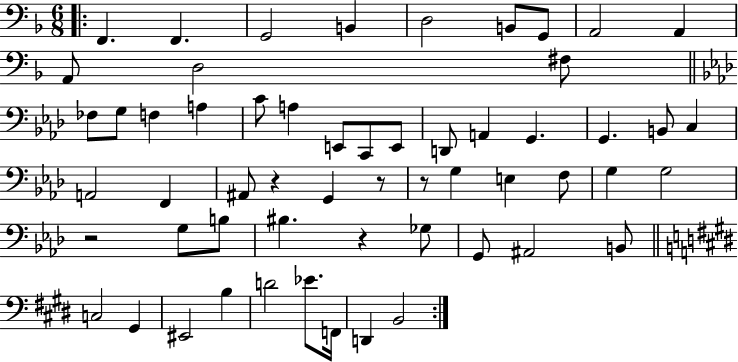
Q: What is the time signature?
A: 6/8